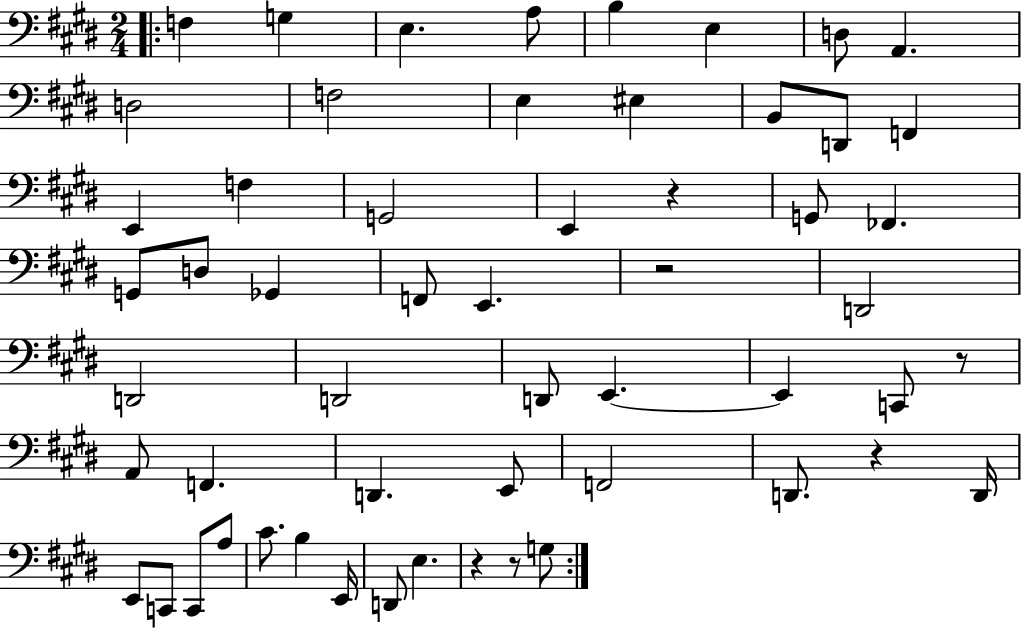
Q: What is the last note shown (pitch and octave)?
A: G3